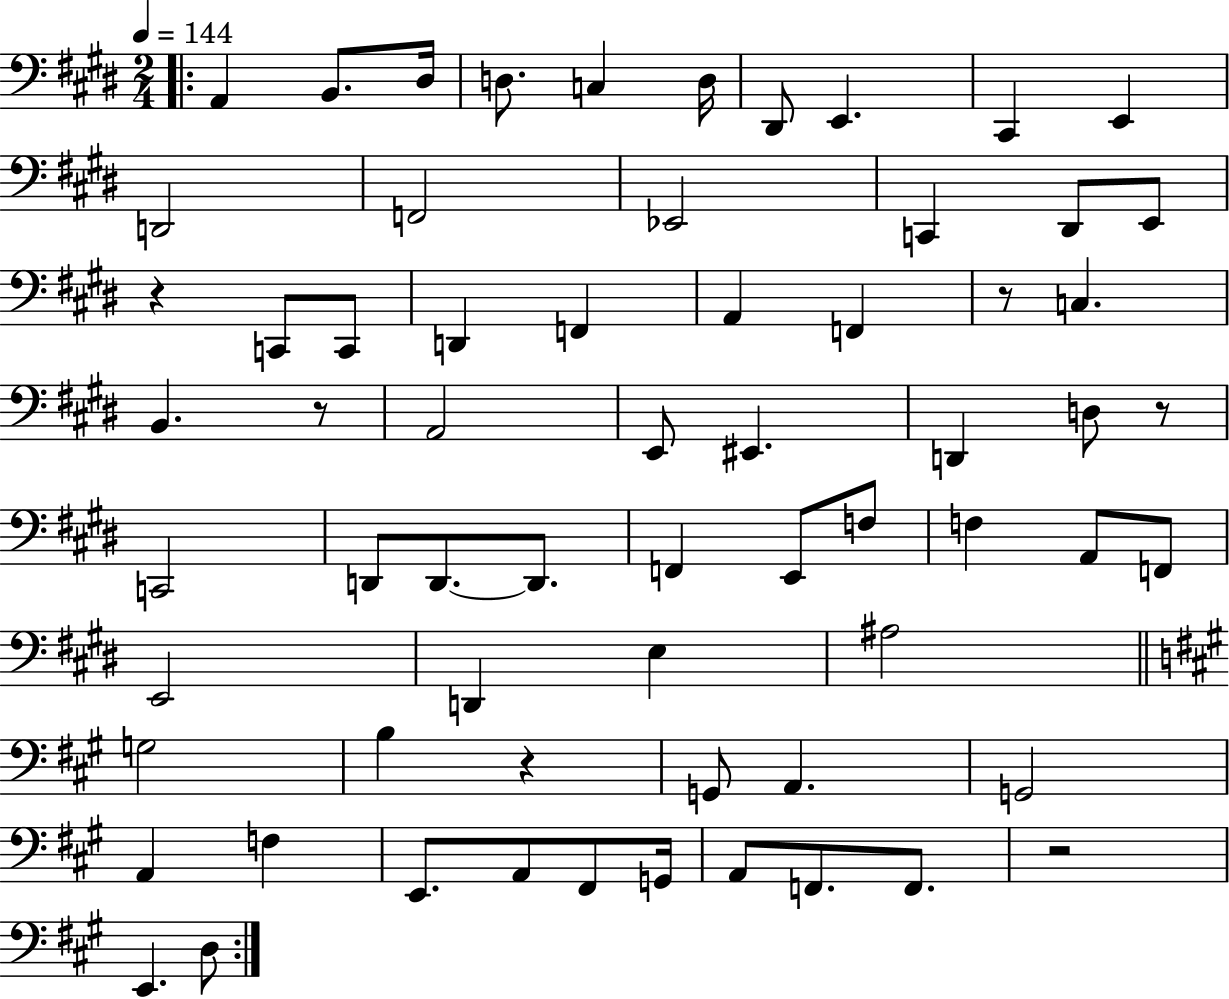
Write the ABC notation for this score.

X:1
T:
M:2/4
L:1/8
Q:1/4=144
K:E clef=bass
|: A,,2 B,,3/2 D,/2 | =D,3/2 =C,2 =D,/2 | D,, E,,3 | C,,2 E,,2 |
=D,,4 | =F,,4 | _E,,4 | =C,,2 D,, E,, |
z2 =C,, =C,, | =D,,2 =F,,2 | A,,2 =F,,2 | z =C,3 |
B,,3 z | A,,4 | E,, ^E,,3 | =D,,2 =D, z |
=C,,4 | =D,, =D,,3/2- =D,,3/2 | =F,,2 E,, =F, | =F,2 A,, =F,, |
E,,4 | =D,,2 E,2 | ^A,4 ||
K:A clef=bass
=G,4 | B,2 z2 | =G,, A,,3 | =G,,4 |
A,,2 =F,2 | E,,3/2 A,, F,, =G,,/2 | A,, =F,,3/2 =F,,3/2 | z4 |
E,,3 D, :|